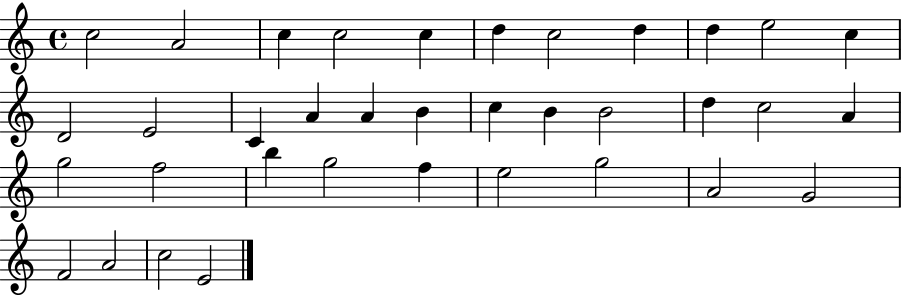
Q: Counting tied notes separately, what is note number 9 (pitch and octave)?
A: D5